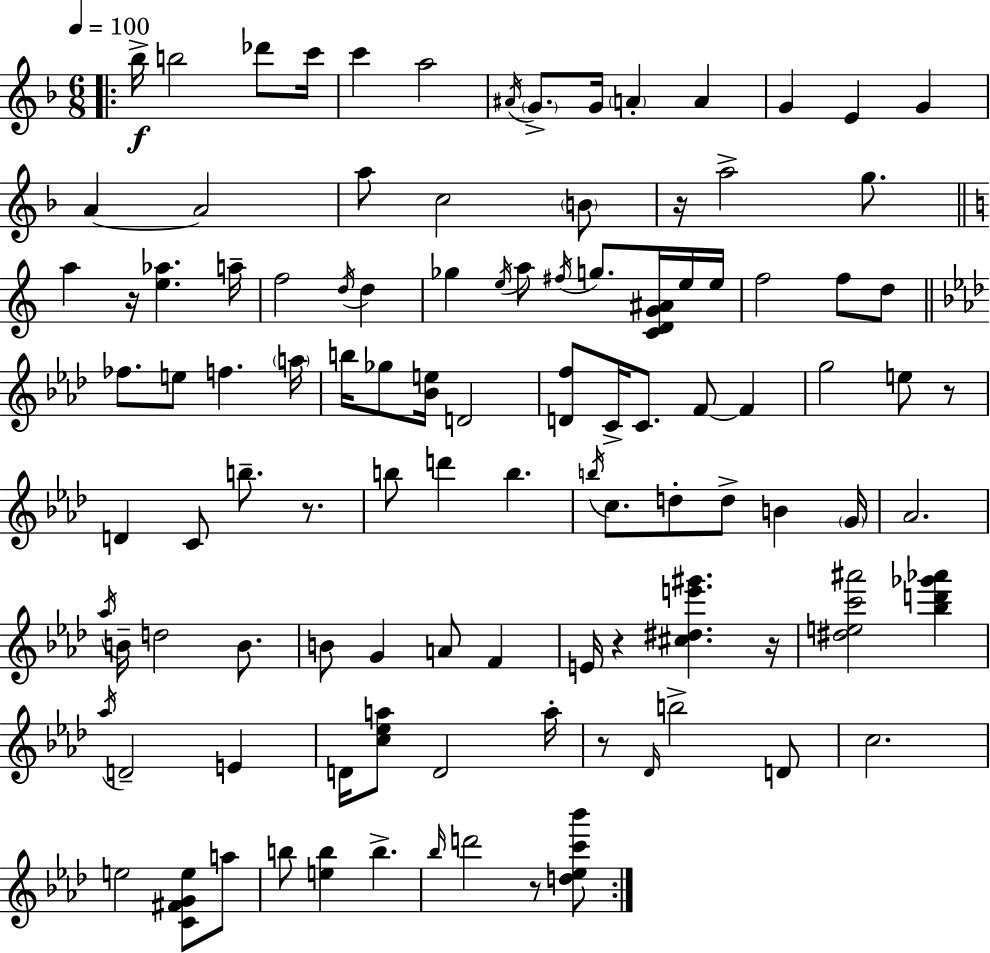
Bb5/s B5/h Db6/e C6/s C6/q A5/h {A#4/s} G4/e. G4/s A4/q A4/q G4/q E4/q G4/q A4/q A4/h A5/e C5/h B4/e R/s A5/h G5/e. A5/q R/s [E5,Ab5]/q. A5/s F5/h {D5/s} D5/q Gb5/q {E5/s} A5/e {F#5/s} G5/e. [C4,D4,G4,A#4]/s E5/s E5/s F5/h F5/e D5/e Fb5/e. E5/e F5/q. A5/s B5/s Gb5/e [Bb4,E5]/s D4/h [D4,F5]/e C4/s C4/e. F4/e F4/q G5/h E5/e R/e D4/q C4/e B5/e. R/e. B5/e D6/q B5/q. {B5/s} C5/e. D5/e D5/e B4/q G4/s Ab4/h. {Ab5/s} B4/s D5/h B4/e. B4/e G4/q A4/e F4/q E4/s R/q [C#5,D#5,E6,G#6]/q. R/s [D#5,E5,C6,A#6]/h [Bb5,D6,Gb6,Ab6]/q {Ab5/s} D4/h E4/q D4/s [C5,Eb5,A5]/e D4/h A5/s R/e {Db4/s} B5/h D4/e C5/h. E5/h [C4,F#4,G4,E5]/e A5/e B5/e [E5,B5]/q B5/q. {Bb5/s} D6/h R/e [D5,Eb5,C6,Bb6]/e